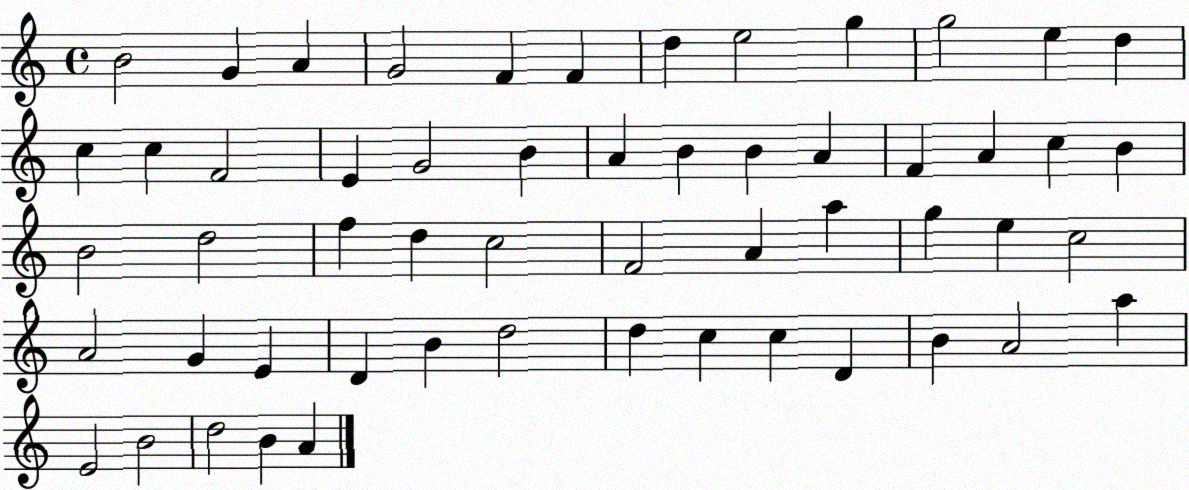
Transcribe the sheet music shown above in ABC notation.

X:1
T:
M:C
L:1/8
K:C
B4 G2 A2 | G4 F2 F2 | d2 e4 g2 | g4 e2 d2 |
c2 c2 F4 | E2 G4 B2 | A2 B2 B2 A2 | F2 A2 c2 B2 |
B4 d4 | f2 d2 c4 | F4 A2 a2 | g2 e2 c4 |
A4 G2 E2 | D2 B2 d4 | d2 c2 c2 D2 | B2 A4 a2 |
E4 B4 | d4 B2 A2 |]